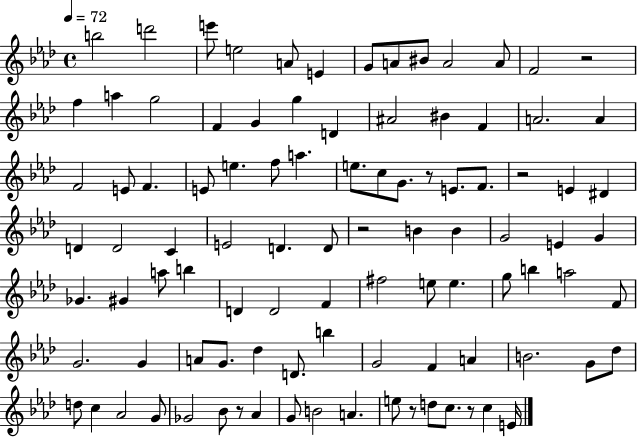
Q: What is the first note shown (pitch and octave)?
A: B5